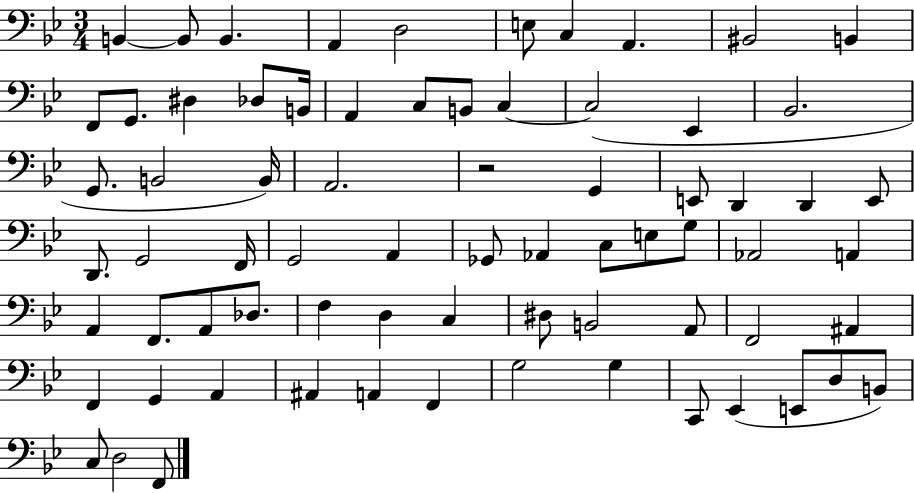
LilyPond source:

{
  \clef bass
  \numericTimeSignature
  \time 3/4
  \key bes \major
  b,4~ b,8 b,4. | a,4 d2 | e8 c4 a,4. | bis,2 b,4 | \break f,8 g,8. dis4 des8 b,16 | a,4 c8 b,8 c4~ | c2( ees,4 | bes,2. | \break g,8. b,2 b,16) | a,2. | r2 g,4 | e,8 d,4 d,4 e,8 | \break d,8. g,2 f,16 | g,2 a,4 | ges,8 aes,4 c8 e8 g8 | aes,2 a,4 | \break a,4 f,8. a,8 des8. | f4 d4 c4 | dis8 b,2 a,8 | f,2 ais,4 | \break f,4 g,4 a,4 | ais,4 a,4 f,4 | g2 g4 | c,8 ees,4( e,8 d8 b,8) | \break c8 d2 f,8 | \bar "|."
}